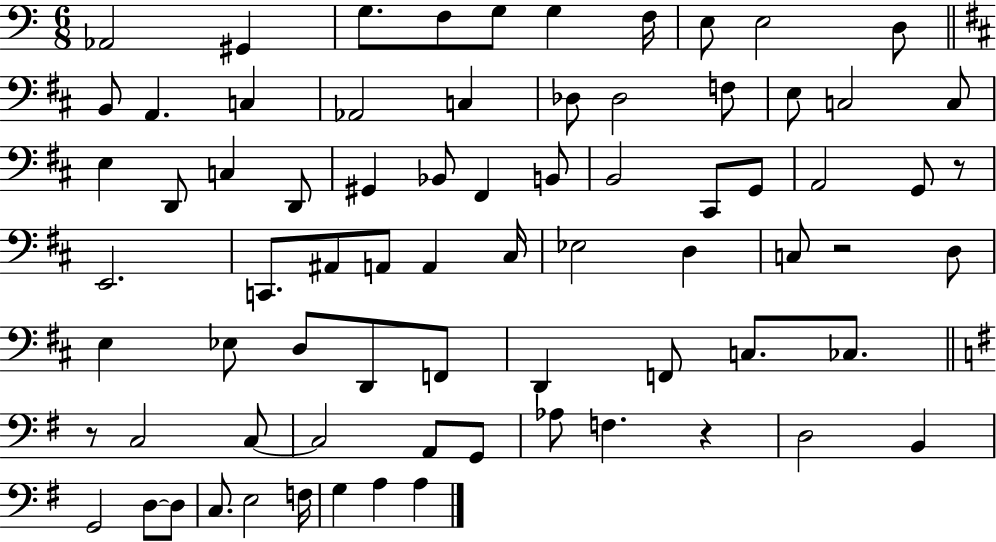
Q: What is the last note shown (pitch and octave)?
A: A3